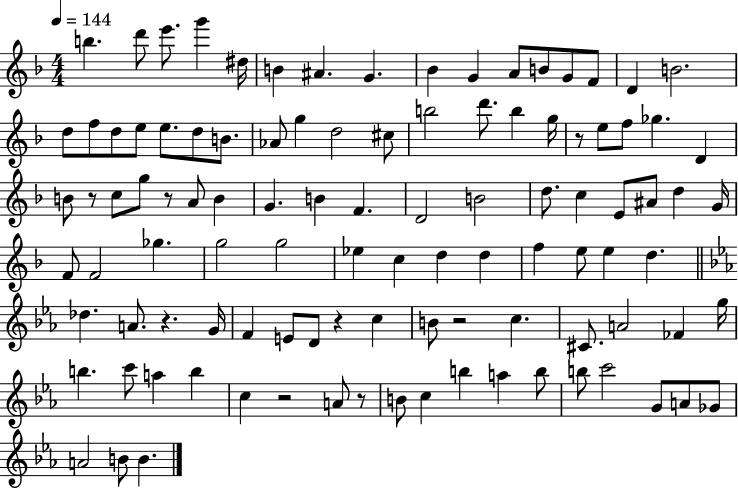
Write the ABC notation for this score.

X:1
T:
M:4/4
L:1/8
Q:1/4=144
K:F
=b3 d' e'3/2 g'2 ^d/2 | =B2 ^A3 G3 | B2 G2 A =B G F | D2 =B6 |
d f d e e3/2 d =B3/2 | _A g2 d4 ^c | =b4 d'3/2 =b2 g/2 | z e f _g3 D2 |
=B z c g z A =B2 | G3 =B2 F3 | D4 =B4 | d3/2 c2 E ^A d2 G/2 |
F F4 _g3 | g4 g4 | _e2 c2 d2 d2 | f2 e e2 d3 ||
K:Eb
_d3 =A3/2 z3 G/2 | F2 =E D z2 c2 | =B z4 c3 | ^C3/2 =A4 _F2 g/2 |
=b3 c' =a2 =b2 | c2 z4 =A z | =B c2 =b2 =a2 =b | =b c'4 G =A _G |
=A4 =B =B3 |]